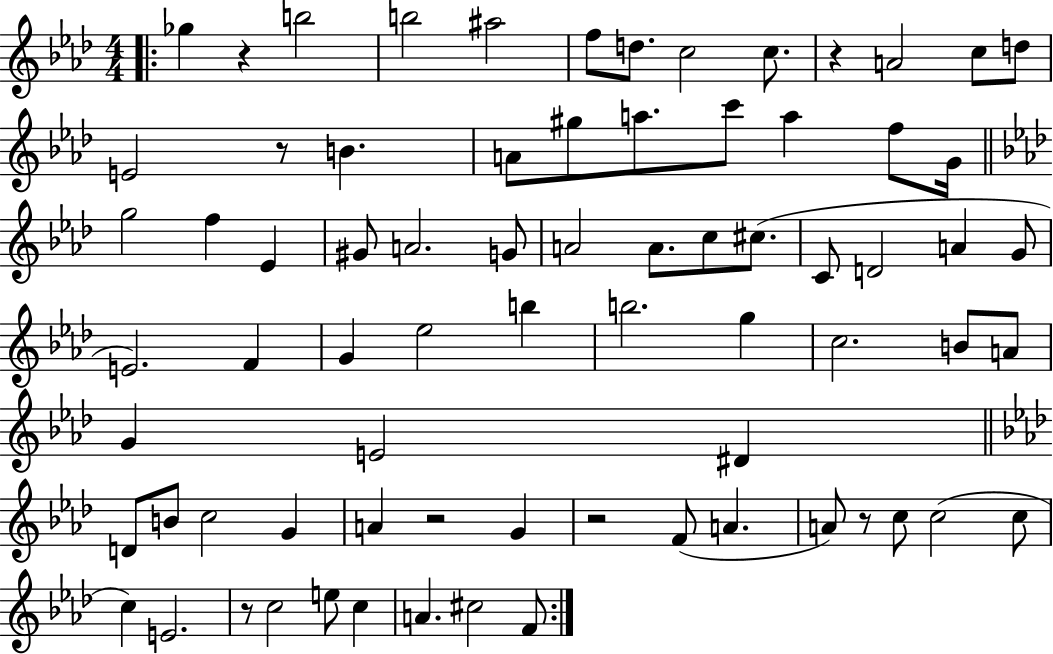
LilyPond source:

{
  \clef treble
  \numericTimeSignature
  \time 4/4
  \key aes \major
  \repeat volta 2 { \bar ".|:" ges''4 r4 b''2 | b''2 ais''2 | f''8 d''8. c''2 c''8. | r4 a'2 c''8 d''8 | \break e'2 r8 b'4. | a'8 gis''8 a''8. c'''8 a''4 f''8 g'16 | \bar "||" \break \key aes \major g''2 f''4 ees'4 | gis'8 a'2. g'8 | a'2 a'8. c''8 cis''8.( | c'8 d'2 a'4 g'8 | \break e'2.) f'4 | g'4 ees''2 b''4 | b''2. g''4 | c''2. b'8 a'8 | \break g'4 e'2 dis'4 | \bar "||" \break \key f \minor d'8 b'8 c''2 g'4 | a'4 r2 g'4 | r2 f'8( a'4. | a'8) r8 c''8 c''2( c''8 | \break c''4) e'2. | r8 c''2 e''8 c''4 | a'4. cis''2 f'8 | }
}